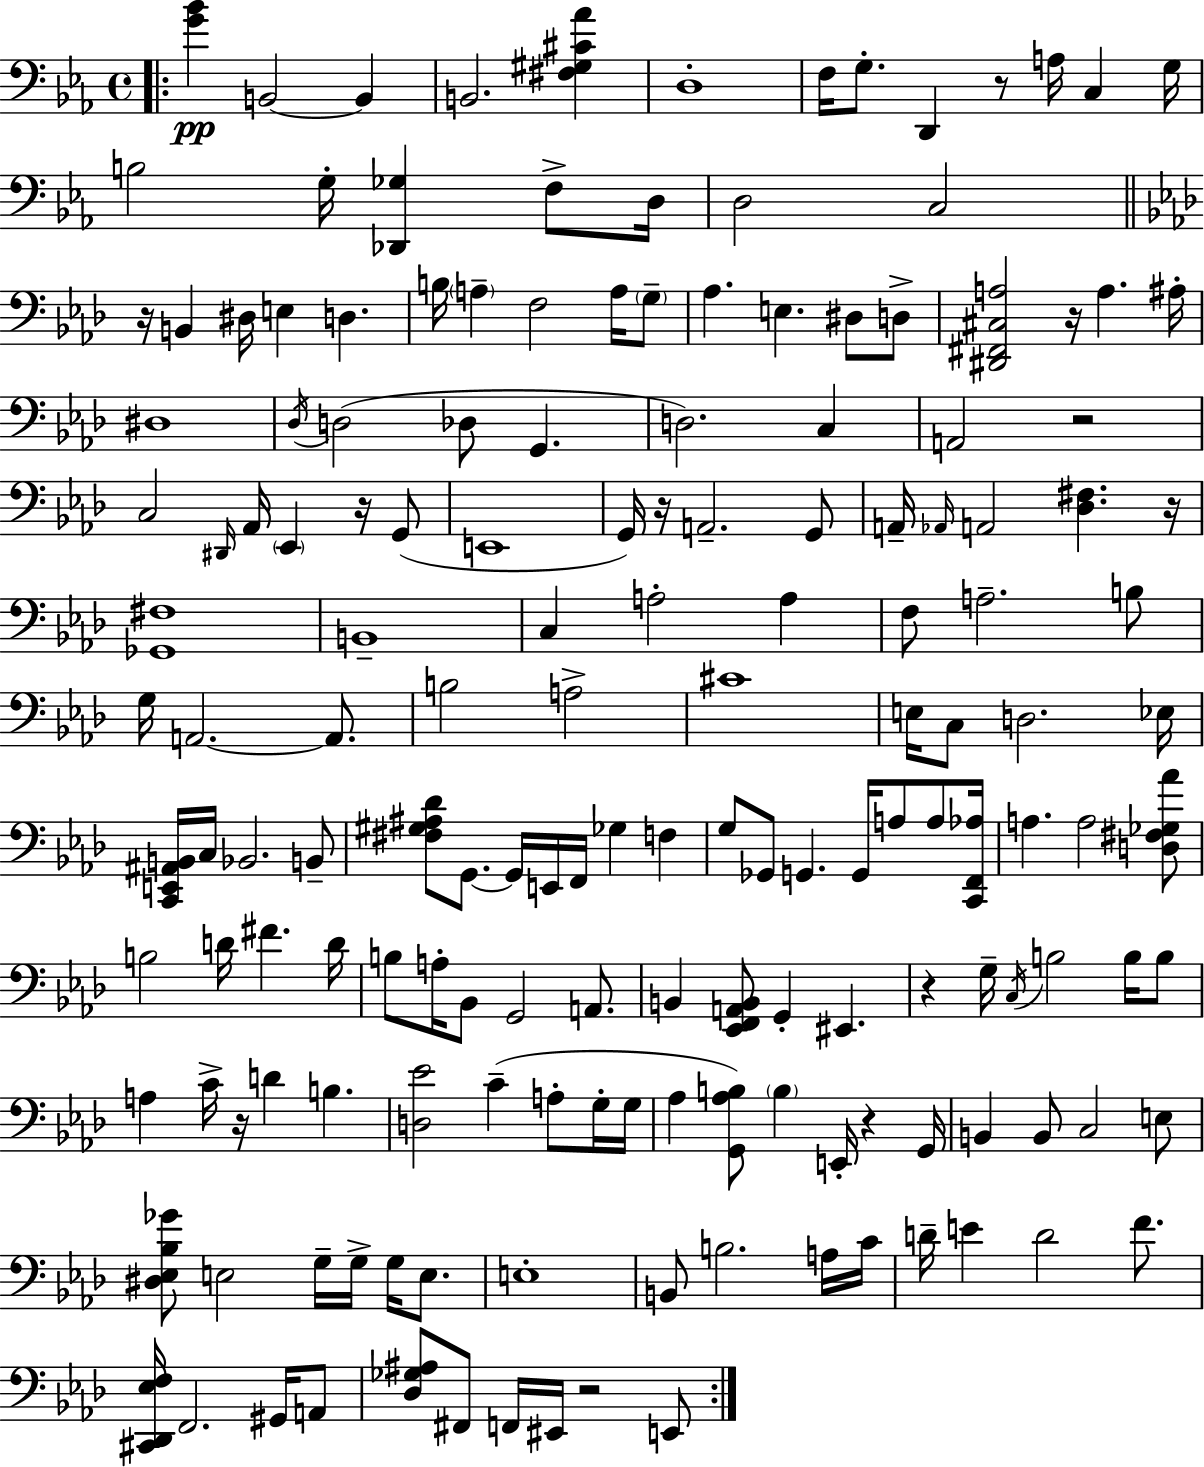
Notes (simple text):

[G4,Bb4]/q B2/h B2/q B2/h. [F#3,G#3,C#4,Ab4]/q D3/w F3/s G3/e. D2/q R/e A3/s C3/q G3/s B3/h G3/s [Db2,Gb3]/q F3/e D3/s D3/h C3/h R/s B2/q D#3/s E3/q D3/q. B3/s A3/q F3/h A3/s G3/e Ab3/q. E3/q. D#3/e D3/e [D#2,F#2,C#3,A3]/h R/s A3/q. A#3/s D#3/w {Db3/s} D3/h Db3/e G2/q. D3/h. C3/q A2/h R/h C3/h {D#2/s} Ab2/s Eb2/q R/s G2/e E2/w G2/s R/s A2/h. G2/e A2/s {Ab2/s} A2/h [Db3,F#3]/q. R/s [Gb2,F#3]/w B2/w C3/q A3/h A3/q F3/e A3/h. B3/e G3/s A2/h. A2/e. B3/h A3/h C#4/w E3/s C3/e D3/h. Eb3/s [C2,E2,A#2,B2]/s C3/s Bb2/h. B2/e [F#3,G#3,A#3,Db4]/e G2/e. G2/s E2/s F2/s Gb3/q F3/q G3/e Gb2/e G2/q. G2/s A3/e A3/e [C2,F2,Ab3]/s A3/q. A3/h [D3,F#3,Gb3,Ab4]/e B3/h D4/s F#4/q. D4/s B3/e A3/s Bb2/e G2/h A2/e. B2/q [Eb2,F2,A2,B2]/e G2/q E#2/q. R/q G3/s {C3/s} B3/h B3/s B3/e A3/q C4/s R/s D4/q B3/q. [D3,Eb4]/h C4/q A3/e G3/s G3/s Ab3/q [G2,Ab3,B3]/e B3/q E2/s R/q G2/s B2/q B2/e C3/h E3/e [D#3,Eb3,Bb3,Gb4]/e E3/h G3/s G3/s G3/s E3/e. E3/w B2/e B3/h. A3/s C4/s D4/s E4/q D4/h F4/e. [C#2,Db2,Eb3,F3]/s F2/h. G#2/s A2/e [Db3,Gb3,A#3]/e F#2/e F2/s E#2/s R/h E2/e